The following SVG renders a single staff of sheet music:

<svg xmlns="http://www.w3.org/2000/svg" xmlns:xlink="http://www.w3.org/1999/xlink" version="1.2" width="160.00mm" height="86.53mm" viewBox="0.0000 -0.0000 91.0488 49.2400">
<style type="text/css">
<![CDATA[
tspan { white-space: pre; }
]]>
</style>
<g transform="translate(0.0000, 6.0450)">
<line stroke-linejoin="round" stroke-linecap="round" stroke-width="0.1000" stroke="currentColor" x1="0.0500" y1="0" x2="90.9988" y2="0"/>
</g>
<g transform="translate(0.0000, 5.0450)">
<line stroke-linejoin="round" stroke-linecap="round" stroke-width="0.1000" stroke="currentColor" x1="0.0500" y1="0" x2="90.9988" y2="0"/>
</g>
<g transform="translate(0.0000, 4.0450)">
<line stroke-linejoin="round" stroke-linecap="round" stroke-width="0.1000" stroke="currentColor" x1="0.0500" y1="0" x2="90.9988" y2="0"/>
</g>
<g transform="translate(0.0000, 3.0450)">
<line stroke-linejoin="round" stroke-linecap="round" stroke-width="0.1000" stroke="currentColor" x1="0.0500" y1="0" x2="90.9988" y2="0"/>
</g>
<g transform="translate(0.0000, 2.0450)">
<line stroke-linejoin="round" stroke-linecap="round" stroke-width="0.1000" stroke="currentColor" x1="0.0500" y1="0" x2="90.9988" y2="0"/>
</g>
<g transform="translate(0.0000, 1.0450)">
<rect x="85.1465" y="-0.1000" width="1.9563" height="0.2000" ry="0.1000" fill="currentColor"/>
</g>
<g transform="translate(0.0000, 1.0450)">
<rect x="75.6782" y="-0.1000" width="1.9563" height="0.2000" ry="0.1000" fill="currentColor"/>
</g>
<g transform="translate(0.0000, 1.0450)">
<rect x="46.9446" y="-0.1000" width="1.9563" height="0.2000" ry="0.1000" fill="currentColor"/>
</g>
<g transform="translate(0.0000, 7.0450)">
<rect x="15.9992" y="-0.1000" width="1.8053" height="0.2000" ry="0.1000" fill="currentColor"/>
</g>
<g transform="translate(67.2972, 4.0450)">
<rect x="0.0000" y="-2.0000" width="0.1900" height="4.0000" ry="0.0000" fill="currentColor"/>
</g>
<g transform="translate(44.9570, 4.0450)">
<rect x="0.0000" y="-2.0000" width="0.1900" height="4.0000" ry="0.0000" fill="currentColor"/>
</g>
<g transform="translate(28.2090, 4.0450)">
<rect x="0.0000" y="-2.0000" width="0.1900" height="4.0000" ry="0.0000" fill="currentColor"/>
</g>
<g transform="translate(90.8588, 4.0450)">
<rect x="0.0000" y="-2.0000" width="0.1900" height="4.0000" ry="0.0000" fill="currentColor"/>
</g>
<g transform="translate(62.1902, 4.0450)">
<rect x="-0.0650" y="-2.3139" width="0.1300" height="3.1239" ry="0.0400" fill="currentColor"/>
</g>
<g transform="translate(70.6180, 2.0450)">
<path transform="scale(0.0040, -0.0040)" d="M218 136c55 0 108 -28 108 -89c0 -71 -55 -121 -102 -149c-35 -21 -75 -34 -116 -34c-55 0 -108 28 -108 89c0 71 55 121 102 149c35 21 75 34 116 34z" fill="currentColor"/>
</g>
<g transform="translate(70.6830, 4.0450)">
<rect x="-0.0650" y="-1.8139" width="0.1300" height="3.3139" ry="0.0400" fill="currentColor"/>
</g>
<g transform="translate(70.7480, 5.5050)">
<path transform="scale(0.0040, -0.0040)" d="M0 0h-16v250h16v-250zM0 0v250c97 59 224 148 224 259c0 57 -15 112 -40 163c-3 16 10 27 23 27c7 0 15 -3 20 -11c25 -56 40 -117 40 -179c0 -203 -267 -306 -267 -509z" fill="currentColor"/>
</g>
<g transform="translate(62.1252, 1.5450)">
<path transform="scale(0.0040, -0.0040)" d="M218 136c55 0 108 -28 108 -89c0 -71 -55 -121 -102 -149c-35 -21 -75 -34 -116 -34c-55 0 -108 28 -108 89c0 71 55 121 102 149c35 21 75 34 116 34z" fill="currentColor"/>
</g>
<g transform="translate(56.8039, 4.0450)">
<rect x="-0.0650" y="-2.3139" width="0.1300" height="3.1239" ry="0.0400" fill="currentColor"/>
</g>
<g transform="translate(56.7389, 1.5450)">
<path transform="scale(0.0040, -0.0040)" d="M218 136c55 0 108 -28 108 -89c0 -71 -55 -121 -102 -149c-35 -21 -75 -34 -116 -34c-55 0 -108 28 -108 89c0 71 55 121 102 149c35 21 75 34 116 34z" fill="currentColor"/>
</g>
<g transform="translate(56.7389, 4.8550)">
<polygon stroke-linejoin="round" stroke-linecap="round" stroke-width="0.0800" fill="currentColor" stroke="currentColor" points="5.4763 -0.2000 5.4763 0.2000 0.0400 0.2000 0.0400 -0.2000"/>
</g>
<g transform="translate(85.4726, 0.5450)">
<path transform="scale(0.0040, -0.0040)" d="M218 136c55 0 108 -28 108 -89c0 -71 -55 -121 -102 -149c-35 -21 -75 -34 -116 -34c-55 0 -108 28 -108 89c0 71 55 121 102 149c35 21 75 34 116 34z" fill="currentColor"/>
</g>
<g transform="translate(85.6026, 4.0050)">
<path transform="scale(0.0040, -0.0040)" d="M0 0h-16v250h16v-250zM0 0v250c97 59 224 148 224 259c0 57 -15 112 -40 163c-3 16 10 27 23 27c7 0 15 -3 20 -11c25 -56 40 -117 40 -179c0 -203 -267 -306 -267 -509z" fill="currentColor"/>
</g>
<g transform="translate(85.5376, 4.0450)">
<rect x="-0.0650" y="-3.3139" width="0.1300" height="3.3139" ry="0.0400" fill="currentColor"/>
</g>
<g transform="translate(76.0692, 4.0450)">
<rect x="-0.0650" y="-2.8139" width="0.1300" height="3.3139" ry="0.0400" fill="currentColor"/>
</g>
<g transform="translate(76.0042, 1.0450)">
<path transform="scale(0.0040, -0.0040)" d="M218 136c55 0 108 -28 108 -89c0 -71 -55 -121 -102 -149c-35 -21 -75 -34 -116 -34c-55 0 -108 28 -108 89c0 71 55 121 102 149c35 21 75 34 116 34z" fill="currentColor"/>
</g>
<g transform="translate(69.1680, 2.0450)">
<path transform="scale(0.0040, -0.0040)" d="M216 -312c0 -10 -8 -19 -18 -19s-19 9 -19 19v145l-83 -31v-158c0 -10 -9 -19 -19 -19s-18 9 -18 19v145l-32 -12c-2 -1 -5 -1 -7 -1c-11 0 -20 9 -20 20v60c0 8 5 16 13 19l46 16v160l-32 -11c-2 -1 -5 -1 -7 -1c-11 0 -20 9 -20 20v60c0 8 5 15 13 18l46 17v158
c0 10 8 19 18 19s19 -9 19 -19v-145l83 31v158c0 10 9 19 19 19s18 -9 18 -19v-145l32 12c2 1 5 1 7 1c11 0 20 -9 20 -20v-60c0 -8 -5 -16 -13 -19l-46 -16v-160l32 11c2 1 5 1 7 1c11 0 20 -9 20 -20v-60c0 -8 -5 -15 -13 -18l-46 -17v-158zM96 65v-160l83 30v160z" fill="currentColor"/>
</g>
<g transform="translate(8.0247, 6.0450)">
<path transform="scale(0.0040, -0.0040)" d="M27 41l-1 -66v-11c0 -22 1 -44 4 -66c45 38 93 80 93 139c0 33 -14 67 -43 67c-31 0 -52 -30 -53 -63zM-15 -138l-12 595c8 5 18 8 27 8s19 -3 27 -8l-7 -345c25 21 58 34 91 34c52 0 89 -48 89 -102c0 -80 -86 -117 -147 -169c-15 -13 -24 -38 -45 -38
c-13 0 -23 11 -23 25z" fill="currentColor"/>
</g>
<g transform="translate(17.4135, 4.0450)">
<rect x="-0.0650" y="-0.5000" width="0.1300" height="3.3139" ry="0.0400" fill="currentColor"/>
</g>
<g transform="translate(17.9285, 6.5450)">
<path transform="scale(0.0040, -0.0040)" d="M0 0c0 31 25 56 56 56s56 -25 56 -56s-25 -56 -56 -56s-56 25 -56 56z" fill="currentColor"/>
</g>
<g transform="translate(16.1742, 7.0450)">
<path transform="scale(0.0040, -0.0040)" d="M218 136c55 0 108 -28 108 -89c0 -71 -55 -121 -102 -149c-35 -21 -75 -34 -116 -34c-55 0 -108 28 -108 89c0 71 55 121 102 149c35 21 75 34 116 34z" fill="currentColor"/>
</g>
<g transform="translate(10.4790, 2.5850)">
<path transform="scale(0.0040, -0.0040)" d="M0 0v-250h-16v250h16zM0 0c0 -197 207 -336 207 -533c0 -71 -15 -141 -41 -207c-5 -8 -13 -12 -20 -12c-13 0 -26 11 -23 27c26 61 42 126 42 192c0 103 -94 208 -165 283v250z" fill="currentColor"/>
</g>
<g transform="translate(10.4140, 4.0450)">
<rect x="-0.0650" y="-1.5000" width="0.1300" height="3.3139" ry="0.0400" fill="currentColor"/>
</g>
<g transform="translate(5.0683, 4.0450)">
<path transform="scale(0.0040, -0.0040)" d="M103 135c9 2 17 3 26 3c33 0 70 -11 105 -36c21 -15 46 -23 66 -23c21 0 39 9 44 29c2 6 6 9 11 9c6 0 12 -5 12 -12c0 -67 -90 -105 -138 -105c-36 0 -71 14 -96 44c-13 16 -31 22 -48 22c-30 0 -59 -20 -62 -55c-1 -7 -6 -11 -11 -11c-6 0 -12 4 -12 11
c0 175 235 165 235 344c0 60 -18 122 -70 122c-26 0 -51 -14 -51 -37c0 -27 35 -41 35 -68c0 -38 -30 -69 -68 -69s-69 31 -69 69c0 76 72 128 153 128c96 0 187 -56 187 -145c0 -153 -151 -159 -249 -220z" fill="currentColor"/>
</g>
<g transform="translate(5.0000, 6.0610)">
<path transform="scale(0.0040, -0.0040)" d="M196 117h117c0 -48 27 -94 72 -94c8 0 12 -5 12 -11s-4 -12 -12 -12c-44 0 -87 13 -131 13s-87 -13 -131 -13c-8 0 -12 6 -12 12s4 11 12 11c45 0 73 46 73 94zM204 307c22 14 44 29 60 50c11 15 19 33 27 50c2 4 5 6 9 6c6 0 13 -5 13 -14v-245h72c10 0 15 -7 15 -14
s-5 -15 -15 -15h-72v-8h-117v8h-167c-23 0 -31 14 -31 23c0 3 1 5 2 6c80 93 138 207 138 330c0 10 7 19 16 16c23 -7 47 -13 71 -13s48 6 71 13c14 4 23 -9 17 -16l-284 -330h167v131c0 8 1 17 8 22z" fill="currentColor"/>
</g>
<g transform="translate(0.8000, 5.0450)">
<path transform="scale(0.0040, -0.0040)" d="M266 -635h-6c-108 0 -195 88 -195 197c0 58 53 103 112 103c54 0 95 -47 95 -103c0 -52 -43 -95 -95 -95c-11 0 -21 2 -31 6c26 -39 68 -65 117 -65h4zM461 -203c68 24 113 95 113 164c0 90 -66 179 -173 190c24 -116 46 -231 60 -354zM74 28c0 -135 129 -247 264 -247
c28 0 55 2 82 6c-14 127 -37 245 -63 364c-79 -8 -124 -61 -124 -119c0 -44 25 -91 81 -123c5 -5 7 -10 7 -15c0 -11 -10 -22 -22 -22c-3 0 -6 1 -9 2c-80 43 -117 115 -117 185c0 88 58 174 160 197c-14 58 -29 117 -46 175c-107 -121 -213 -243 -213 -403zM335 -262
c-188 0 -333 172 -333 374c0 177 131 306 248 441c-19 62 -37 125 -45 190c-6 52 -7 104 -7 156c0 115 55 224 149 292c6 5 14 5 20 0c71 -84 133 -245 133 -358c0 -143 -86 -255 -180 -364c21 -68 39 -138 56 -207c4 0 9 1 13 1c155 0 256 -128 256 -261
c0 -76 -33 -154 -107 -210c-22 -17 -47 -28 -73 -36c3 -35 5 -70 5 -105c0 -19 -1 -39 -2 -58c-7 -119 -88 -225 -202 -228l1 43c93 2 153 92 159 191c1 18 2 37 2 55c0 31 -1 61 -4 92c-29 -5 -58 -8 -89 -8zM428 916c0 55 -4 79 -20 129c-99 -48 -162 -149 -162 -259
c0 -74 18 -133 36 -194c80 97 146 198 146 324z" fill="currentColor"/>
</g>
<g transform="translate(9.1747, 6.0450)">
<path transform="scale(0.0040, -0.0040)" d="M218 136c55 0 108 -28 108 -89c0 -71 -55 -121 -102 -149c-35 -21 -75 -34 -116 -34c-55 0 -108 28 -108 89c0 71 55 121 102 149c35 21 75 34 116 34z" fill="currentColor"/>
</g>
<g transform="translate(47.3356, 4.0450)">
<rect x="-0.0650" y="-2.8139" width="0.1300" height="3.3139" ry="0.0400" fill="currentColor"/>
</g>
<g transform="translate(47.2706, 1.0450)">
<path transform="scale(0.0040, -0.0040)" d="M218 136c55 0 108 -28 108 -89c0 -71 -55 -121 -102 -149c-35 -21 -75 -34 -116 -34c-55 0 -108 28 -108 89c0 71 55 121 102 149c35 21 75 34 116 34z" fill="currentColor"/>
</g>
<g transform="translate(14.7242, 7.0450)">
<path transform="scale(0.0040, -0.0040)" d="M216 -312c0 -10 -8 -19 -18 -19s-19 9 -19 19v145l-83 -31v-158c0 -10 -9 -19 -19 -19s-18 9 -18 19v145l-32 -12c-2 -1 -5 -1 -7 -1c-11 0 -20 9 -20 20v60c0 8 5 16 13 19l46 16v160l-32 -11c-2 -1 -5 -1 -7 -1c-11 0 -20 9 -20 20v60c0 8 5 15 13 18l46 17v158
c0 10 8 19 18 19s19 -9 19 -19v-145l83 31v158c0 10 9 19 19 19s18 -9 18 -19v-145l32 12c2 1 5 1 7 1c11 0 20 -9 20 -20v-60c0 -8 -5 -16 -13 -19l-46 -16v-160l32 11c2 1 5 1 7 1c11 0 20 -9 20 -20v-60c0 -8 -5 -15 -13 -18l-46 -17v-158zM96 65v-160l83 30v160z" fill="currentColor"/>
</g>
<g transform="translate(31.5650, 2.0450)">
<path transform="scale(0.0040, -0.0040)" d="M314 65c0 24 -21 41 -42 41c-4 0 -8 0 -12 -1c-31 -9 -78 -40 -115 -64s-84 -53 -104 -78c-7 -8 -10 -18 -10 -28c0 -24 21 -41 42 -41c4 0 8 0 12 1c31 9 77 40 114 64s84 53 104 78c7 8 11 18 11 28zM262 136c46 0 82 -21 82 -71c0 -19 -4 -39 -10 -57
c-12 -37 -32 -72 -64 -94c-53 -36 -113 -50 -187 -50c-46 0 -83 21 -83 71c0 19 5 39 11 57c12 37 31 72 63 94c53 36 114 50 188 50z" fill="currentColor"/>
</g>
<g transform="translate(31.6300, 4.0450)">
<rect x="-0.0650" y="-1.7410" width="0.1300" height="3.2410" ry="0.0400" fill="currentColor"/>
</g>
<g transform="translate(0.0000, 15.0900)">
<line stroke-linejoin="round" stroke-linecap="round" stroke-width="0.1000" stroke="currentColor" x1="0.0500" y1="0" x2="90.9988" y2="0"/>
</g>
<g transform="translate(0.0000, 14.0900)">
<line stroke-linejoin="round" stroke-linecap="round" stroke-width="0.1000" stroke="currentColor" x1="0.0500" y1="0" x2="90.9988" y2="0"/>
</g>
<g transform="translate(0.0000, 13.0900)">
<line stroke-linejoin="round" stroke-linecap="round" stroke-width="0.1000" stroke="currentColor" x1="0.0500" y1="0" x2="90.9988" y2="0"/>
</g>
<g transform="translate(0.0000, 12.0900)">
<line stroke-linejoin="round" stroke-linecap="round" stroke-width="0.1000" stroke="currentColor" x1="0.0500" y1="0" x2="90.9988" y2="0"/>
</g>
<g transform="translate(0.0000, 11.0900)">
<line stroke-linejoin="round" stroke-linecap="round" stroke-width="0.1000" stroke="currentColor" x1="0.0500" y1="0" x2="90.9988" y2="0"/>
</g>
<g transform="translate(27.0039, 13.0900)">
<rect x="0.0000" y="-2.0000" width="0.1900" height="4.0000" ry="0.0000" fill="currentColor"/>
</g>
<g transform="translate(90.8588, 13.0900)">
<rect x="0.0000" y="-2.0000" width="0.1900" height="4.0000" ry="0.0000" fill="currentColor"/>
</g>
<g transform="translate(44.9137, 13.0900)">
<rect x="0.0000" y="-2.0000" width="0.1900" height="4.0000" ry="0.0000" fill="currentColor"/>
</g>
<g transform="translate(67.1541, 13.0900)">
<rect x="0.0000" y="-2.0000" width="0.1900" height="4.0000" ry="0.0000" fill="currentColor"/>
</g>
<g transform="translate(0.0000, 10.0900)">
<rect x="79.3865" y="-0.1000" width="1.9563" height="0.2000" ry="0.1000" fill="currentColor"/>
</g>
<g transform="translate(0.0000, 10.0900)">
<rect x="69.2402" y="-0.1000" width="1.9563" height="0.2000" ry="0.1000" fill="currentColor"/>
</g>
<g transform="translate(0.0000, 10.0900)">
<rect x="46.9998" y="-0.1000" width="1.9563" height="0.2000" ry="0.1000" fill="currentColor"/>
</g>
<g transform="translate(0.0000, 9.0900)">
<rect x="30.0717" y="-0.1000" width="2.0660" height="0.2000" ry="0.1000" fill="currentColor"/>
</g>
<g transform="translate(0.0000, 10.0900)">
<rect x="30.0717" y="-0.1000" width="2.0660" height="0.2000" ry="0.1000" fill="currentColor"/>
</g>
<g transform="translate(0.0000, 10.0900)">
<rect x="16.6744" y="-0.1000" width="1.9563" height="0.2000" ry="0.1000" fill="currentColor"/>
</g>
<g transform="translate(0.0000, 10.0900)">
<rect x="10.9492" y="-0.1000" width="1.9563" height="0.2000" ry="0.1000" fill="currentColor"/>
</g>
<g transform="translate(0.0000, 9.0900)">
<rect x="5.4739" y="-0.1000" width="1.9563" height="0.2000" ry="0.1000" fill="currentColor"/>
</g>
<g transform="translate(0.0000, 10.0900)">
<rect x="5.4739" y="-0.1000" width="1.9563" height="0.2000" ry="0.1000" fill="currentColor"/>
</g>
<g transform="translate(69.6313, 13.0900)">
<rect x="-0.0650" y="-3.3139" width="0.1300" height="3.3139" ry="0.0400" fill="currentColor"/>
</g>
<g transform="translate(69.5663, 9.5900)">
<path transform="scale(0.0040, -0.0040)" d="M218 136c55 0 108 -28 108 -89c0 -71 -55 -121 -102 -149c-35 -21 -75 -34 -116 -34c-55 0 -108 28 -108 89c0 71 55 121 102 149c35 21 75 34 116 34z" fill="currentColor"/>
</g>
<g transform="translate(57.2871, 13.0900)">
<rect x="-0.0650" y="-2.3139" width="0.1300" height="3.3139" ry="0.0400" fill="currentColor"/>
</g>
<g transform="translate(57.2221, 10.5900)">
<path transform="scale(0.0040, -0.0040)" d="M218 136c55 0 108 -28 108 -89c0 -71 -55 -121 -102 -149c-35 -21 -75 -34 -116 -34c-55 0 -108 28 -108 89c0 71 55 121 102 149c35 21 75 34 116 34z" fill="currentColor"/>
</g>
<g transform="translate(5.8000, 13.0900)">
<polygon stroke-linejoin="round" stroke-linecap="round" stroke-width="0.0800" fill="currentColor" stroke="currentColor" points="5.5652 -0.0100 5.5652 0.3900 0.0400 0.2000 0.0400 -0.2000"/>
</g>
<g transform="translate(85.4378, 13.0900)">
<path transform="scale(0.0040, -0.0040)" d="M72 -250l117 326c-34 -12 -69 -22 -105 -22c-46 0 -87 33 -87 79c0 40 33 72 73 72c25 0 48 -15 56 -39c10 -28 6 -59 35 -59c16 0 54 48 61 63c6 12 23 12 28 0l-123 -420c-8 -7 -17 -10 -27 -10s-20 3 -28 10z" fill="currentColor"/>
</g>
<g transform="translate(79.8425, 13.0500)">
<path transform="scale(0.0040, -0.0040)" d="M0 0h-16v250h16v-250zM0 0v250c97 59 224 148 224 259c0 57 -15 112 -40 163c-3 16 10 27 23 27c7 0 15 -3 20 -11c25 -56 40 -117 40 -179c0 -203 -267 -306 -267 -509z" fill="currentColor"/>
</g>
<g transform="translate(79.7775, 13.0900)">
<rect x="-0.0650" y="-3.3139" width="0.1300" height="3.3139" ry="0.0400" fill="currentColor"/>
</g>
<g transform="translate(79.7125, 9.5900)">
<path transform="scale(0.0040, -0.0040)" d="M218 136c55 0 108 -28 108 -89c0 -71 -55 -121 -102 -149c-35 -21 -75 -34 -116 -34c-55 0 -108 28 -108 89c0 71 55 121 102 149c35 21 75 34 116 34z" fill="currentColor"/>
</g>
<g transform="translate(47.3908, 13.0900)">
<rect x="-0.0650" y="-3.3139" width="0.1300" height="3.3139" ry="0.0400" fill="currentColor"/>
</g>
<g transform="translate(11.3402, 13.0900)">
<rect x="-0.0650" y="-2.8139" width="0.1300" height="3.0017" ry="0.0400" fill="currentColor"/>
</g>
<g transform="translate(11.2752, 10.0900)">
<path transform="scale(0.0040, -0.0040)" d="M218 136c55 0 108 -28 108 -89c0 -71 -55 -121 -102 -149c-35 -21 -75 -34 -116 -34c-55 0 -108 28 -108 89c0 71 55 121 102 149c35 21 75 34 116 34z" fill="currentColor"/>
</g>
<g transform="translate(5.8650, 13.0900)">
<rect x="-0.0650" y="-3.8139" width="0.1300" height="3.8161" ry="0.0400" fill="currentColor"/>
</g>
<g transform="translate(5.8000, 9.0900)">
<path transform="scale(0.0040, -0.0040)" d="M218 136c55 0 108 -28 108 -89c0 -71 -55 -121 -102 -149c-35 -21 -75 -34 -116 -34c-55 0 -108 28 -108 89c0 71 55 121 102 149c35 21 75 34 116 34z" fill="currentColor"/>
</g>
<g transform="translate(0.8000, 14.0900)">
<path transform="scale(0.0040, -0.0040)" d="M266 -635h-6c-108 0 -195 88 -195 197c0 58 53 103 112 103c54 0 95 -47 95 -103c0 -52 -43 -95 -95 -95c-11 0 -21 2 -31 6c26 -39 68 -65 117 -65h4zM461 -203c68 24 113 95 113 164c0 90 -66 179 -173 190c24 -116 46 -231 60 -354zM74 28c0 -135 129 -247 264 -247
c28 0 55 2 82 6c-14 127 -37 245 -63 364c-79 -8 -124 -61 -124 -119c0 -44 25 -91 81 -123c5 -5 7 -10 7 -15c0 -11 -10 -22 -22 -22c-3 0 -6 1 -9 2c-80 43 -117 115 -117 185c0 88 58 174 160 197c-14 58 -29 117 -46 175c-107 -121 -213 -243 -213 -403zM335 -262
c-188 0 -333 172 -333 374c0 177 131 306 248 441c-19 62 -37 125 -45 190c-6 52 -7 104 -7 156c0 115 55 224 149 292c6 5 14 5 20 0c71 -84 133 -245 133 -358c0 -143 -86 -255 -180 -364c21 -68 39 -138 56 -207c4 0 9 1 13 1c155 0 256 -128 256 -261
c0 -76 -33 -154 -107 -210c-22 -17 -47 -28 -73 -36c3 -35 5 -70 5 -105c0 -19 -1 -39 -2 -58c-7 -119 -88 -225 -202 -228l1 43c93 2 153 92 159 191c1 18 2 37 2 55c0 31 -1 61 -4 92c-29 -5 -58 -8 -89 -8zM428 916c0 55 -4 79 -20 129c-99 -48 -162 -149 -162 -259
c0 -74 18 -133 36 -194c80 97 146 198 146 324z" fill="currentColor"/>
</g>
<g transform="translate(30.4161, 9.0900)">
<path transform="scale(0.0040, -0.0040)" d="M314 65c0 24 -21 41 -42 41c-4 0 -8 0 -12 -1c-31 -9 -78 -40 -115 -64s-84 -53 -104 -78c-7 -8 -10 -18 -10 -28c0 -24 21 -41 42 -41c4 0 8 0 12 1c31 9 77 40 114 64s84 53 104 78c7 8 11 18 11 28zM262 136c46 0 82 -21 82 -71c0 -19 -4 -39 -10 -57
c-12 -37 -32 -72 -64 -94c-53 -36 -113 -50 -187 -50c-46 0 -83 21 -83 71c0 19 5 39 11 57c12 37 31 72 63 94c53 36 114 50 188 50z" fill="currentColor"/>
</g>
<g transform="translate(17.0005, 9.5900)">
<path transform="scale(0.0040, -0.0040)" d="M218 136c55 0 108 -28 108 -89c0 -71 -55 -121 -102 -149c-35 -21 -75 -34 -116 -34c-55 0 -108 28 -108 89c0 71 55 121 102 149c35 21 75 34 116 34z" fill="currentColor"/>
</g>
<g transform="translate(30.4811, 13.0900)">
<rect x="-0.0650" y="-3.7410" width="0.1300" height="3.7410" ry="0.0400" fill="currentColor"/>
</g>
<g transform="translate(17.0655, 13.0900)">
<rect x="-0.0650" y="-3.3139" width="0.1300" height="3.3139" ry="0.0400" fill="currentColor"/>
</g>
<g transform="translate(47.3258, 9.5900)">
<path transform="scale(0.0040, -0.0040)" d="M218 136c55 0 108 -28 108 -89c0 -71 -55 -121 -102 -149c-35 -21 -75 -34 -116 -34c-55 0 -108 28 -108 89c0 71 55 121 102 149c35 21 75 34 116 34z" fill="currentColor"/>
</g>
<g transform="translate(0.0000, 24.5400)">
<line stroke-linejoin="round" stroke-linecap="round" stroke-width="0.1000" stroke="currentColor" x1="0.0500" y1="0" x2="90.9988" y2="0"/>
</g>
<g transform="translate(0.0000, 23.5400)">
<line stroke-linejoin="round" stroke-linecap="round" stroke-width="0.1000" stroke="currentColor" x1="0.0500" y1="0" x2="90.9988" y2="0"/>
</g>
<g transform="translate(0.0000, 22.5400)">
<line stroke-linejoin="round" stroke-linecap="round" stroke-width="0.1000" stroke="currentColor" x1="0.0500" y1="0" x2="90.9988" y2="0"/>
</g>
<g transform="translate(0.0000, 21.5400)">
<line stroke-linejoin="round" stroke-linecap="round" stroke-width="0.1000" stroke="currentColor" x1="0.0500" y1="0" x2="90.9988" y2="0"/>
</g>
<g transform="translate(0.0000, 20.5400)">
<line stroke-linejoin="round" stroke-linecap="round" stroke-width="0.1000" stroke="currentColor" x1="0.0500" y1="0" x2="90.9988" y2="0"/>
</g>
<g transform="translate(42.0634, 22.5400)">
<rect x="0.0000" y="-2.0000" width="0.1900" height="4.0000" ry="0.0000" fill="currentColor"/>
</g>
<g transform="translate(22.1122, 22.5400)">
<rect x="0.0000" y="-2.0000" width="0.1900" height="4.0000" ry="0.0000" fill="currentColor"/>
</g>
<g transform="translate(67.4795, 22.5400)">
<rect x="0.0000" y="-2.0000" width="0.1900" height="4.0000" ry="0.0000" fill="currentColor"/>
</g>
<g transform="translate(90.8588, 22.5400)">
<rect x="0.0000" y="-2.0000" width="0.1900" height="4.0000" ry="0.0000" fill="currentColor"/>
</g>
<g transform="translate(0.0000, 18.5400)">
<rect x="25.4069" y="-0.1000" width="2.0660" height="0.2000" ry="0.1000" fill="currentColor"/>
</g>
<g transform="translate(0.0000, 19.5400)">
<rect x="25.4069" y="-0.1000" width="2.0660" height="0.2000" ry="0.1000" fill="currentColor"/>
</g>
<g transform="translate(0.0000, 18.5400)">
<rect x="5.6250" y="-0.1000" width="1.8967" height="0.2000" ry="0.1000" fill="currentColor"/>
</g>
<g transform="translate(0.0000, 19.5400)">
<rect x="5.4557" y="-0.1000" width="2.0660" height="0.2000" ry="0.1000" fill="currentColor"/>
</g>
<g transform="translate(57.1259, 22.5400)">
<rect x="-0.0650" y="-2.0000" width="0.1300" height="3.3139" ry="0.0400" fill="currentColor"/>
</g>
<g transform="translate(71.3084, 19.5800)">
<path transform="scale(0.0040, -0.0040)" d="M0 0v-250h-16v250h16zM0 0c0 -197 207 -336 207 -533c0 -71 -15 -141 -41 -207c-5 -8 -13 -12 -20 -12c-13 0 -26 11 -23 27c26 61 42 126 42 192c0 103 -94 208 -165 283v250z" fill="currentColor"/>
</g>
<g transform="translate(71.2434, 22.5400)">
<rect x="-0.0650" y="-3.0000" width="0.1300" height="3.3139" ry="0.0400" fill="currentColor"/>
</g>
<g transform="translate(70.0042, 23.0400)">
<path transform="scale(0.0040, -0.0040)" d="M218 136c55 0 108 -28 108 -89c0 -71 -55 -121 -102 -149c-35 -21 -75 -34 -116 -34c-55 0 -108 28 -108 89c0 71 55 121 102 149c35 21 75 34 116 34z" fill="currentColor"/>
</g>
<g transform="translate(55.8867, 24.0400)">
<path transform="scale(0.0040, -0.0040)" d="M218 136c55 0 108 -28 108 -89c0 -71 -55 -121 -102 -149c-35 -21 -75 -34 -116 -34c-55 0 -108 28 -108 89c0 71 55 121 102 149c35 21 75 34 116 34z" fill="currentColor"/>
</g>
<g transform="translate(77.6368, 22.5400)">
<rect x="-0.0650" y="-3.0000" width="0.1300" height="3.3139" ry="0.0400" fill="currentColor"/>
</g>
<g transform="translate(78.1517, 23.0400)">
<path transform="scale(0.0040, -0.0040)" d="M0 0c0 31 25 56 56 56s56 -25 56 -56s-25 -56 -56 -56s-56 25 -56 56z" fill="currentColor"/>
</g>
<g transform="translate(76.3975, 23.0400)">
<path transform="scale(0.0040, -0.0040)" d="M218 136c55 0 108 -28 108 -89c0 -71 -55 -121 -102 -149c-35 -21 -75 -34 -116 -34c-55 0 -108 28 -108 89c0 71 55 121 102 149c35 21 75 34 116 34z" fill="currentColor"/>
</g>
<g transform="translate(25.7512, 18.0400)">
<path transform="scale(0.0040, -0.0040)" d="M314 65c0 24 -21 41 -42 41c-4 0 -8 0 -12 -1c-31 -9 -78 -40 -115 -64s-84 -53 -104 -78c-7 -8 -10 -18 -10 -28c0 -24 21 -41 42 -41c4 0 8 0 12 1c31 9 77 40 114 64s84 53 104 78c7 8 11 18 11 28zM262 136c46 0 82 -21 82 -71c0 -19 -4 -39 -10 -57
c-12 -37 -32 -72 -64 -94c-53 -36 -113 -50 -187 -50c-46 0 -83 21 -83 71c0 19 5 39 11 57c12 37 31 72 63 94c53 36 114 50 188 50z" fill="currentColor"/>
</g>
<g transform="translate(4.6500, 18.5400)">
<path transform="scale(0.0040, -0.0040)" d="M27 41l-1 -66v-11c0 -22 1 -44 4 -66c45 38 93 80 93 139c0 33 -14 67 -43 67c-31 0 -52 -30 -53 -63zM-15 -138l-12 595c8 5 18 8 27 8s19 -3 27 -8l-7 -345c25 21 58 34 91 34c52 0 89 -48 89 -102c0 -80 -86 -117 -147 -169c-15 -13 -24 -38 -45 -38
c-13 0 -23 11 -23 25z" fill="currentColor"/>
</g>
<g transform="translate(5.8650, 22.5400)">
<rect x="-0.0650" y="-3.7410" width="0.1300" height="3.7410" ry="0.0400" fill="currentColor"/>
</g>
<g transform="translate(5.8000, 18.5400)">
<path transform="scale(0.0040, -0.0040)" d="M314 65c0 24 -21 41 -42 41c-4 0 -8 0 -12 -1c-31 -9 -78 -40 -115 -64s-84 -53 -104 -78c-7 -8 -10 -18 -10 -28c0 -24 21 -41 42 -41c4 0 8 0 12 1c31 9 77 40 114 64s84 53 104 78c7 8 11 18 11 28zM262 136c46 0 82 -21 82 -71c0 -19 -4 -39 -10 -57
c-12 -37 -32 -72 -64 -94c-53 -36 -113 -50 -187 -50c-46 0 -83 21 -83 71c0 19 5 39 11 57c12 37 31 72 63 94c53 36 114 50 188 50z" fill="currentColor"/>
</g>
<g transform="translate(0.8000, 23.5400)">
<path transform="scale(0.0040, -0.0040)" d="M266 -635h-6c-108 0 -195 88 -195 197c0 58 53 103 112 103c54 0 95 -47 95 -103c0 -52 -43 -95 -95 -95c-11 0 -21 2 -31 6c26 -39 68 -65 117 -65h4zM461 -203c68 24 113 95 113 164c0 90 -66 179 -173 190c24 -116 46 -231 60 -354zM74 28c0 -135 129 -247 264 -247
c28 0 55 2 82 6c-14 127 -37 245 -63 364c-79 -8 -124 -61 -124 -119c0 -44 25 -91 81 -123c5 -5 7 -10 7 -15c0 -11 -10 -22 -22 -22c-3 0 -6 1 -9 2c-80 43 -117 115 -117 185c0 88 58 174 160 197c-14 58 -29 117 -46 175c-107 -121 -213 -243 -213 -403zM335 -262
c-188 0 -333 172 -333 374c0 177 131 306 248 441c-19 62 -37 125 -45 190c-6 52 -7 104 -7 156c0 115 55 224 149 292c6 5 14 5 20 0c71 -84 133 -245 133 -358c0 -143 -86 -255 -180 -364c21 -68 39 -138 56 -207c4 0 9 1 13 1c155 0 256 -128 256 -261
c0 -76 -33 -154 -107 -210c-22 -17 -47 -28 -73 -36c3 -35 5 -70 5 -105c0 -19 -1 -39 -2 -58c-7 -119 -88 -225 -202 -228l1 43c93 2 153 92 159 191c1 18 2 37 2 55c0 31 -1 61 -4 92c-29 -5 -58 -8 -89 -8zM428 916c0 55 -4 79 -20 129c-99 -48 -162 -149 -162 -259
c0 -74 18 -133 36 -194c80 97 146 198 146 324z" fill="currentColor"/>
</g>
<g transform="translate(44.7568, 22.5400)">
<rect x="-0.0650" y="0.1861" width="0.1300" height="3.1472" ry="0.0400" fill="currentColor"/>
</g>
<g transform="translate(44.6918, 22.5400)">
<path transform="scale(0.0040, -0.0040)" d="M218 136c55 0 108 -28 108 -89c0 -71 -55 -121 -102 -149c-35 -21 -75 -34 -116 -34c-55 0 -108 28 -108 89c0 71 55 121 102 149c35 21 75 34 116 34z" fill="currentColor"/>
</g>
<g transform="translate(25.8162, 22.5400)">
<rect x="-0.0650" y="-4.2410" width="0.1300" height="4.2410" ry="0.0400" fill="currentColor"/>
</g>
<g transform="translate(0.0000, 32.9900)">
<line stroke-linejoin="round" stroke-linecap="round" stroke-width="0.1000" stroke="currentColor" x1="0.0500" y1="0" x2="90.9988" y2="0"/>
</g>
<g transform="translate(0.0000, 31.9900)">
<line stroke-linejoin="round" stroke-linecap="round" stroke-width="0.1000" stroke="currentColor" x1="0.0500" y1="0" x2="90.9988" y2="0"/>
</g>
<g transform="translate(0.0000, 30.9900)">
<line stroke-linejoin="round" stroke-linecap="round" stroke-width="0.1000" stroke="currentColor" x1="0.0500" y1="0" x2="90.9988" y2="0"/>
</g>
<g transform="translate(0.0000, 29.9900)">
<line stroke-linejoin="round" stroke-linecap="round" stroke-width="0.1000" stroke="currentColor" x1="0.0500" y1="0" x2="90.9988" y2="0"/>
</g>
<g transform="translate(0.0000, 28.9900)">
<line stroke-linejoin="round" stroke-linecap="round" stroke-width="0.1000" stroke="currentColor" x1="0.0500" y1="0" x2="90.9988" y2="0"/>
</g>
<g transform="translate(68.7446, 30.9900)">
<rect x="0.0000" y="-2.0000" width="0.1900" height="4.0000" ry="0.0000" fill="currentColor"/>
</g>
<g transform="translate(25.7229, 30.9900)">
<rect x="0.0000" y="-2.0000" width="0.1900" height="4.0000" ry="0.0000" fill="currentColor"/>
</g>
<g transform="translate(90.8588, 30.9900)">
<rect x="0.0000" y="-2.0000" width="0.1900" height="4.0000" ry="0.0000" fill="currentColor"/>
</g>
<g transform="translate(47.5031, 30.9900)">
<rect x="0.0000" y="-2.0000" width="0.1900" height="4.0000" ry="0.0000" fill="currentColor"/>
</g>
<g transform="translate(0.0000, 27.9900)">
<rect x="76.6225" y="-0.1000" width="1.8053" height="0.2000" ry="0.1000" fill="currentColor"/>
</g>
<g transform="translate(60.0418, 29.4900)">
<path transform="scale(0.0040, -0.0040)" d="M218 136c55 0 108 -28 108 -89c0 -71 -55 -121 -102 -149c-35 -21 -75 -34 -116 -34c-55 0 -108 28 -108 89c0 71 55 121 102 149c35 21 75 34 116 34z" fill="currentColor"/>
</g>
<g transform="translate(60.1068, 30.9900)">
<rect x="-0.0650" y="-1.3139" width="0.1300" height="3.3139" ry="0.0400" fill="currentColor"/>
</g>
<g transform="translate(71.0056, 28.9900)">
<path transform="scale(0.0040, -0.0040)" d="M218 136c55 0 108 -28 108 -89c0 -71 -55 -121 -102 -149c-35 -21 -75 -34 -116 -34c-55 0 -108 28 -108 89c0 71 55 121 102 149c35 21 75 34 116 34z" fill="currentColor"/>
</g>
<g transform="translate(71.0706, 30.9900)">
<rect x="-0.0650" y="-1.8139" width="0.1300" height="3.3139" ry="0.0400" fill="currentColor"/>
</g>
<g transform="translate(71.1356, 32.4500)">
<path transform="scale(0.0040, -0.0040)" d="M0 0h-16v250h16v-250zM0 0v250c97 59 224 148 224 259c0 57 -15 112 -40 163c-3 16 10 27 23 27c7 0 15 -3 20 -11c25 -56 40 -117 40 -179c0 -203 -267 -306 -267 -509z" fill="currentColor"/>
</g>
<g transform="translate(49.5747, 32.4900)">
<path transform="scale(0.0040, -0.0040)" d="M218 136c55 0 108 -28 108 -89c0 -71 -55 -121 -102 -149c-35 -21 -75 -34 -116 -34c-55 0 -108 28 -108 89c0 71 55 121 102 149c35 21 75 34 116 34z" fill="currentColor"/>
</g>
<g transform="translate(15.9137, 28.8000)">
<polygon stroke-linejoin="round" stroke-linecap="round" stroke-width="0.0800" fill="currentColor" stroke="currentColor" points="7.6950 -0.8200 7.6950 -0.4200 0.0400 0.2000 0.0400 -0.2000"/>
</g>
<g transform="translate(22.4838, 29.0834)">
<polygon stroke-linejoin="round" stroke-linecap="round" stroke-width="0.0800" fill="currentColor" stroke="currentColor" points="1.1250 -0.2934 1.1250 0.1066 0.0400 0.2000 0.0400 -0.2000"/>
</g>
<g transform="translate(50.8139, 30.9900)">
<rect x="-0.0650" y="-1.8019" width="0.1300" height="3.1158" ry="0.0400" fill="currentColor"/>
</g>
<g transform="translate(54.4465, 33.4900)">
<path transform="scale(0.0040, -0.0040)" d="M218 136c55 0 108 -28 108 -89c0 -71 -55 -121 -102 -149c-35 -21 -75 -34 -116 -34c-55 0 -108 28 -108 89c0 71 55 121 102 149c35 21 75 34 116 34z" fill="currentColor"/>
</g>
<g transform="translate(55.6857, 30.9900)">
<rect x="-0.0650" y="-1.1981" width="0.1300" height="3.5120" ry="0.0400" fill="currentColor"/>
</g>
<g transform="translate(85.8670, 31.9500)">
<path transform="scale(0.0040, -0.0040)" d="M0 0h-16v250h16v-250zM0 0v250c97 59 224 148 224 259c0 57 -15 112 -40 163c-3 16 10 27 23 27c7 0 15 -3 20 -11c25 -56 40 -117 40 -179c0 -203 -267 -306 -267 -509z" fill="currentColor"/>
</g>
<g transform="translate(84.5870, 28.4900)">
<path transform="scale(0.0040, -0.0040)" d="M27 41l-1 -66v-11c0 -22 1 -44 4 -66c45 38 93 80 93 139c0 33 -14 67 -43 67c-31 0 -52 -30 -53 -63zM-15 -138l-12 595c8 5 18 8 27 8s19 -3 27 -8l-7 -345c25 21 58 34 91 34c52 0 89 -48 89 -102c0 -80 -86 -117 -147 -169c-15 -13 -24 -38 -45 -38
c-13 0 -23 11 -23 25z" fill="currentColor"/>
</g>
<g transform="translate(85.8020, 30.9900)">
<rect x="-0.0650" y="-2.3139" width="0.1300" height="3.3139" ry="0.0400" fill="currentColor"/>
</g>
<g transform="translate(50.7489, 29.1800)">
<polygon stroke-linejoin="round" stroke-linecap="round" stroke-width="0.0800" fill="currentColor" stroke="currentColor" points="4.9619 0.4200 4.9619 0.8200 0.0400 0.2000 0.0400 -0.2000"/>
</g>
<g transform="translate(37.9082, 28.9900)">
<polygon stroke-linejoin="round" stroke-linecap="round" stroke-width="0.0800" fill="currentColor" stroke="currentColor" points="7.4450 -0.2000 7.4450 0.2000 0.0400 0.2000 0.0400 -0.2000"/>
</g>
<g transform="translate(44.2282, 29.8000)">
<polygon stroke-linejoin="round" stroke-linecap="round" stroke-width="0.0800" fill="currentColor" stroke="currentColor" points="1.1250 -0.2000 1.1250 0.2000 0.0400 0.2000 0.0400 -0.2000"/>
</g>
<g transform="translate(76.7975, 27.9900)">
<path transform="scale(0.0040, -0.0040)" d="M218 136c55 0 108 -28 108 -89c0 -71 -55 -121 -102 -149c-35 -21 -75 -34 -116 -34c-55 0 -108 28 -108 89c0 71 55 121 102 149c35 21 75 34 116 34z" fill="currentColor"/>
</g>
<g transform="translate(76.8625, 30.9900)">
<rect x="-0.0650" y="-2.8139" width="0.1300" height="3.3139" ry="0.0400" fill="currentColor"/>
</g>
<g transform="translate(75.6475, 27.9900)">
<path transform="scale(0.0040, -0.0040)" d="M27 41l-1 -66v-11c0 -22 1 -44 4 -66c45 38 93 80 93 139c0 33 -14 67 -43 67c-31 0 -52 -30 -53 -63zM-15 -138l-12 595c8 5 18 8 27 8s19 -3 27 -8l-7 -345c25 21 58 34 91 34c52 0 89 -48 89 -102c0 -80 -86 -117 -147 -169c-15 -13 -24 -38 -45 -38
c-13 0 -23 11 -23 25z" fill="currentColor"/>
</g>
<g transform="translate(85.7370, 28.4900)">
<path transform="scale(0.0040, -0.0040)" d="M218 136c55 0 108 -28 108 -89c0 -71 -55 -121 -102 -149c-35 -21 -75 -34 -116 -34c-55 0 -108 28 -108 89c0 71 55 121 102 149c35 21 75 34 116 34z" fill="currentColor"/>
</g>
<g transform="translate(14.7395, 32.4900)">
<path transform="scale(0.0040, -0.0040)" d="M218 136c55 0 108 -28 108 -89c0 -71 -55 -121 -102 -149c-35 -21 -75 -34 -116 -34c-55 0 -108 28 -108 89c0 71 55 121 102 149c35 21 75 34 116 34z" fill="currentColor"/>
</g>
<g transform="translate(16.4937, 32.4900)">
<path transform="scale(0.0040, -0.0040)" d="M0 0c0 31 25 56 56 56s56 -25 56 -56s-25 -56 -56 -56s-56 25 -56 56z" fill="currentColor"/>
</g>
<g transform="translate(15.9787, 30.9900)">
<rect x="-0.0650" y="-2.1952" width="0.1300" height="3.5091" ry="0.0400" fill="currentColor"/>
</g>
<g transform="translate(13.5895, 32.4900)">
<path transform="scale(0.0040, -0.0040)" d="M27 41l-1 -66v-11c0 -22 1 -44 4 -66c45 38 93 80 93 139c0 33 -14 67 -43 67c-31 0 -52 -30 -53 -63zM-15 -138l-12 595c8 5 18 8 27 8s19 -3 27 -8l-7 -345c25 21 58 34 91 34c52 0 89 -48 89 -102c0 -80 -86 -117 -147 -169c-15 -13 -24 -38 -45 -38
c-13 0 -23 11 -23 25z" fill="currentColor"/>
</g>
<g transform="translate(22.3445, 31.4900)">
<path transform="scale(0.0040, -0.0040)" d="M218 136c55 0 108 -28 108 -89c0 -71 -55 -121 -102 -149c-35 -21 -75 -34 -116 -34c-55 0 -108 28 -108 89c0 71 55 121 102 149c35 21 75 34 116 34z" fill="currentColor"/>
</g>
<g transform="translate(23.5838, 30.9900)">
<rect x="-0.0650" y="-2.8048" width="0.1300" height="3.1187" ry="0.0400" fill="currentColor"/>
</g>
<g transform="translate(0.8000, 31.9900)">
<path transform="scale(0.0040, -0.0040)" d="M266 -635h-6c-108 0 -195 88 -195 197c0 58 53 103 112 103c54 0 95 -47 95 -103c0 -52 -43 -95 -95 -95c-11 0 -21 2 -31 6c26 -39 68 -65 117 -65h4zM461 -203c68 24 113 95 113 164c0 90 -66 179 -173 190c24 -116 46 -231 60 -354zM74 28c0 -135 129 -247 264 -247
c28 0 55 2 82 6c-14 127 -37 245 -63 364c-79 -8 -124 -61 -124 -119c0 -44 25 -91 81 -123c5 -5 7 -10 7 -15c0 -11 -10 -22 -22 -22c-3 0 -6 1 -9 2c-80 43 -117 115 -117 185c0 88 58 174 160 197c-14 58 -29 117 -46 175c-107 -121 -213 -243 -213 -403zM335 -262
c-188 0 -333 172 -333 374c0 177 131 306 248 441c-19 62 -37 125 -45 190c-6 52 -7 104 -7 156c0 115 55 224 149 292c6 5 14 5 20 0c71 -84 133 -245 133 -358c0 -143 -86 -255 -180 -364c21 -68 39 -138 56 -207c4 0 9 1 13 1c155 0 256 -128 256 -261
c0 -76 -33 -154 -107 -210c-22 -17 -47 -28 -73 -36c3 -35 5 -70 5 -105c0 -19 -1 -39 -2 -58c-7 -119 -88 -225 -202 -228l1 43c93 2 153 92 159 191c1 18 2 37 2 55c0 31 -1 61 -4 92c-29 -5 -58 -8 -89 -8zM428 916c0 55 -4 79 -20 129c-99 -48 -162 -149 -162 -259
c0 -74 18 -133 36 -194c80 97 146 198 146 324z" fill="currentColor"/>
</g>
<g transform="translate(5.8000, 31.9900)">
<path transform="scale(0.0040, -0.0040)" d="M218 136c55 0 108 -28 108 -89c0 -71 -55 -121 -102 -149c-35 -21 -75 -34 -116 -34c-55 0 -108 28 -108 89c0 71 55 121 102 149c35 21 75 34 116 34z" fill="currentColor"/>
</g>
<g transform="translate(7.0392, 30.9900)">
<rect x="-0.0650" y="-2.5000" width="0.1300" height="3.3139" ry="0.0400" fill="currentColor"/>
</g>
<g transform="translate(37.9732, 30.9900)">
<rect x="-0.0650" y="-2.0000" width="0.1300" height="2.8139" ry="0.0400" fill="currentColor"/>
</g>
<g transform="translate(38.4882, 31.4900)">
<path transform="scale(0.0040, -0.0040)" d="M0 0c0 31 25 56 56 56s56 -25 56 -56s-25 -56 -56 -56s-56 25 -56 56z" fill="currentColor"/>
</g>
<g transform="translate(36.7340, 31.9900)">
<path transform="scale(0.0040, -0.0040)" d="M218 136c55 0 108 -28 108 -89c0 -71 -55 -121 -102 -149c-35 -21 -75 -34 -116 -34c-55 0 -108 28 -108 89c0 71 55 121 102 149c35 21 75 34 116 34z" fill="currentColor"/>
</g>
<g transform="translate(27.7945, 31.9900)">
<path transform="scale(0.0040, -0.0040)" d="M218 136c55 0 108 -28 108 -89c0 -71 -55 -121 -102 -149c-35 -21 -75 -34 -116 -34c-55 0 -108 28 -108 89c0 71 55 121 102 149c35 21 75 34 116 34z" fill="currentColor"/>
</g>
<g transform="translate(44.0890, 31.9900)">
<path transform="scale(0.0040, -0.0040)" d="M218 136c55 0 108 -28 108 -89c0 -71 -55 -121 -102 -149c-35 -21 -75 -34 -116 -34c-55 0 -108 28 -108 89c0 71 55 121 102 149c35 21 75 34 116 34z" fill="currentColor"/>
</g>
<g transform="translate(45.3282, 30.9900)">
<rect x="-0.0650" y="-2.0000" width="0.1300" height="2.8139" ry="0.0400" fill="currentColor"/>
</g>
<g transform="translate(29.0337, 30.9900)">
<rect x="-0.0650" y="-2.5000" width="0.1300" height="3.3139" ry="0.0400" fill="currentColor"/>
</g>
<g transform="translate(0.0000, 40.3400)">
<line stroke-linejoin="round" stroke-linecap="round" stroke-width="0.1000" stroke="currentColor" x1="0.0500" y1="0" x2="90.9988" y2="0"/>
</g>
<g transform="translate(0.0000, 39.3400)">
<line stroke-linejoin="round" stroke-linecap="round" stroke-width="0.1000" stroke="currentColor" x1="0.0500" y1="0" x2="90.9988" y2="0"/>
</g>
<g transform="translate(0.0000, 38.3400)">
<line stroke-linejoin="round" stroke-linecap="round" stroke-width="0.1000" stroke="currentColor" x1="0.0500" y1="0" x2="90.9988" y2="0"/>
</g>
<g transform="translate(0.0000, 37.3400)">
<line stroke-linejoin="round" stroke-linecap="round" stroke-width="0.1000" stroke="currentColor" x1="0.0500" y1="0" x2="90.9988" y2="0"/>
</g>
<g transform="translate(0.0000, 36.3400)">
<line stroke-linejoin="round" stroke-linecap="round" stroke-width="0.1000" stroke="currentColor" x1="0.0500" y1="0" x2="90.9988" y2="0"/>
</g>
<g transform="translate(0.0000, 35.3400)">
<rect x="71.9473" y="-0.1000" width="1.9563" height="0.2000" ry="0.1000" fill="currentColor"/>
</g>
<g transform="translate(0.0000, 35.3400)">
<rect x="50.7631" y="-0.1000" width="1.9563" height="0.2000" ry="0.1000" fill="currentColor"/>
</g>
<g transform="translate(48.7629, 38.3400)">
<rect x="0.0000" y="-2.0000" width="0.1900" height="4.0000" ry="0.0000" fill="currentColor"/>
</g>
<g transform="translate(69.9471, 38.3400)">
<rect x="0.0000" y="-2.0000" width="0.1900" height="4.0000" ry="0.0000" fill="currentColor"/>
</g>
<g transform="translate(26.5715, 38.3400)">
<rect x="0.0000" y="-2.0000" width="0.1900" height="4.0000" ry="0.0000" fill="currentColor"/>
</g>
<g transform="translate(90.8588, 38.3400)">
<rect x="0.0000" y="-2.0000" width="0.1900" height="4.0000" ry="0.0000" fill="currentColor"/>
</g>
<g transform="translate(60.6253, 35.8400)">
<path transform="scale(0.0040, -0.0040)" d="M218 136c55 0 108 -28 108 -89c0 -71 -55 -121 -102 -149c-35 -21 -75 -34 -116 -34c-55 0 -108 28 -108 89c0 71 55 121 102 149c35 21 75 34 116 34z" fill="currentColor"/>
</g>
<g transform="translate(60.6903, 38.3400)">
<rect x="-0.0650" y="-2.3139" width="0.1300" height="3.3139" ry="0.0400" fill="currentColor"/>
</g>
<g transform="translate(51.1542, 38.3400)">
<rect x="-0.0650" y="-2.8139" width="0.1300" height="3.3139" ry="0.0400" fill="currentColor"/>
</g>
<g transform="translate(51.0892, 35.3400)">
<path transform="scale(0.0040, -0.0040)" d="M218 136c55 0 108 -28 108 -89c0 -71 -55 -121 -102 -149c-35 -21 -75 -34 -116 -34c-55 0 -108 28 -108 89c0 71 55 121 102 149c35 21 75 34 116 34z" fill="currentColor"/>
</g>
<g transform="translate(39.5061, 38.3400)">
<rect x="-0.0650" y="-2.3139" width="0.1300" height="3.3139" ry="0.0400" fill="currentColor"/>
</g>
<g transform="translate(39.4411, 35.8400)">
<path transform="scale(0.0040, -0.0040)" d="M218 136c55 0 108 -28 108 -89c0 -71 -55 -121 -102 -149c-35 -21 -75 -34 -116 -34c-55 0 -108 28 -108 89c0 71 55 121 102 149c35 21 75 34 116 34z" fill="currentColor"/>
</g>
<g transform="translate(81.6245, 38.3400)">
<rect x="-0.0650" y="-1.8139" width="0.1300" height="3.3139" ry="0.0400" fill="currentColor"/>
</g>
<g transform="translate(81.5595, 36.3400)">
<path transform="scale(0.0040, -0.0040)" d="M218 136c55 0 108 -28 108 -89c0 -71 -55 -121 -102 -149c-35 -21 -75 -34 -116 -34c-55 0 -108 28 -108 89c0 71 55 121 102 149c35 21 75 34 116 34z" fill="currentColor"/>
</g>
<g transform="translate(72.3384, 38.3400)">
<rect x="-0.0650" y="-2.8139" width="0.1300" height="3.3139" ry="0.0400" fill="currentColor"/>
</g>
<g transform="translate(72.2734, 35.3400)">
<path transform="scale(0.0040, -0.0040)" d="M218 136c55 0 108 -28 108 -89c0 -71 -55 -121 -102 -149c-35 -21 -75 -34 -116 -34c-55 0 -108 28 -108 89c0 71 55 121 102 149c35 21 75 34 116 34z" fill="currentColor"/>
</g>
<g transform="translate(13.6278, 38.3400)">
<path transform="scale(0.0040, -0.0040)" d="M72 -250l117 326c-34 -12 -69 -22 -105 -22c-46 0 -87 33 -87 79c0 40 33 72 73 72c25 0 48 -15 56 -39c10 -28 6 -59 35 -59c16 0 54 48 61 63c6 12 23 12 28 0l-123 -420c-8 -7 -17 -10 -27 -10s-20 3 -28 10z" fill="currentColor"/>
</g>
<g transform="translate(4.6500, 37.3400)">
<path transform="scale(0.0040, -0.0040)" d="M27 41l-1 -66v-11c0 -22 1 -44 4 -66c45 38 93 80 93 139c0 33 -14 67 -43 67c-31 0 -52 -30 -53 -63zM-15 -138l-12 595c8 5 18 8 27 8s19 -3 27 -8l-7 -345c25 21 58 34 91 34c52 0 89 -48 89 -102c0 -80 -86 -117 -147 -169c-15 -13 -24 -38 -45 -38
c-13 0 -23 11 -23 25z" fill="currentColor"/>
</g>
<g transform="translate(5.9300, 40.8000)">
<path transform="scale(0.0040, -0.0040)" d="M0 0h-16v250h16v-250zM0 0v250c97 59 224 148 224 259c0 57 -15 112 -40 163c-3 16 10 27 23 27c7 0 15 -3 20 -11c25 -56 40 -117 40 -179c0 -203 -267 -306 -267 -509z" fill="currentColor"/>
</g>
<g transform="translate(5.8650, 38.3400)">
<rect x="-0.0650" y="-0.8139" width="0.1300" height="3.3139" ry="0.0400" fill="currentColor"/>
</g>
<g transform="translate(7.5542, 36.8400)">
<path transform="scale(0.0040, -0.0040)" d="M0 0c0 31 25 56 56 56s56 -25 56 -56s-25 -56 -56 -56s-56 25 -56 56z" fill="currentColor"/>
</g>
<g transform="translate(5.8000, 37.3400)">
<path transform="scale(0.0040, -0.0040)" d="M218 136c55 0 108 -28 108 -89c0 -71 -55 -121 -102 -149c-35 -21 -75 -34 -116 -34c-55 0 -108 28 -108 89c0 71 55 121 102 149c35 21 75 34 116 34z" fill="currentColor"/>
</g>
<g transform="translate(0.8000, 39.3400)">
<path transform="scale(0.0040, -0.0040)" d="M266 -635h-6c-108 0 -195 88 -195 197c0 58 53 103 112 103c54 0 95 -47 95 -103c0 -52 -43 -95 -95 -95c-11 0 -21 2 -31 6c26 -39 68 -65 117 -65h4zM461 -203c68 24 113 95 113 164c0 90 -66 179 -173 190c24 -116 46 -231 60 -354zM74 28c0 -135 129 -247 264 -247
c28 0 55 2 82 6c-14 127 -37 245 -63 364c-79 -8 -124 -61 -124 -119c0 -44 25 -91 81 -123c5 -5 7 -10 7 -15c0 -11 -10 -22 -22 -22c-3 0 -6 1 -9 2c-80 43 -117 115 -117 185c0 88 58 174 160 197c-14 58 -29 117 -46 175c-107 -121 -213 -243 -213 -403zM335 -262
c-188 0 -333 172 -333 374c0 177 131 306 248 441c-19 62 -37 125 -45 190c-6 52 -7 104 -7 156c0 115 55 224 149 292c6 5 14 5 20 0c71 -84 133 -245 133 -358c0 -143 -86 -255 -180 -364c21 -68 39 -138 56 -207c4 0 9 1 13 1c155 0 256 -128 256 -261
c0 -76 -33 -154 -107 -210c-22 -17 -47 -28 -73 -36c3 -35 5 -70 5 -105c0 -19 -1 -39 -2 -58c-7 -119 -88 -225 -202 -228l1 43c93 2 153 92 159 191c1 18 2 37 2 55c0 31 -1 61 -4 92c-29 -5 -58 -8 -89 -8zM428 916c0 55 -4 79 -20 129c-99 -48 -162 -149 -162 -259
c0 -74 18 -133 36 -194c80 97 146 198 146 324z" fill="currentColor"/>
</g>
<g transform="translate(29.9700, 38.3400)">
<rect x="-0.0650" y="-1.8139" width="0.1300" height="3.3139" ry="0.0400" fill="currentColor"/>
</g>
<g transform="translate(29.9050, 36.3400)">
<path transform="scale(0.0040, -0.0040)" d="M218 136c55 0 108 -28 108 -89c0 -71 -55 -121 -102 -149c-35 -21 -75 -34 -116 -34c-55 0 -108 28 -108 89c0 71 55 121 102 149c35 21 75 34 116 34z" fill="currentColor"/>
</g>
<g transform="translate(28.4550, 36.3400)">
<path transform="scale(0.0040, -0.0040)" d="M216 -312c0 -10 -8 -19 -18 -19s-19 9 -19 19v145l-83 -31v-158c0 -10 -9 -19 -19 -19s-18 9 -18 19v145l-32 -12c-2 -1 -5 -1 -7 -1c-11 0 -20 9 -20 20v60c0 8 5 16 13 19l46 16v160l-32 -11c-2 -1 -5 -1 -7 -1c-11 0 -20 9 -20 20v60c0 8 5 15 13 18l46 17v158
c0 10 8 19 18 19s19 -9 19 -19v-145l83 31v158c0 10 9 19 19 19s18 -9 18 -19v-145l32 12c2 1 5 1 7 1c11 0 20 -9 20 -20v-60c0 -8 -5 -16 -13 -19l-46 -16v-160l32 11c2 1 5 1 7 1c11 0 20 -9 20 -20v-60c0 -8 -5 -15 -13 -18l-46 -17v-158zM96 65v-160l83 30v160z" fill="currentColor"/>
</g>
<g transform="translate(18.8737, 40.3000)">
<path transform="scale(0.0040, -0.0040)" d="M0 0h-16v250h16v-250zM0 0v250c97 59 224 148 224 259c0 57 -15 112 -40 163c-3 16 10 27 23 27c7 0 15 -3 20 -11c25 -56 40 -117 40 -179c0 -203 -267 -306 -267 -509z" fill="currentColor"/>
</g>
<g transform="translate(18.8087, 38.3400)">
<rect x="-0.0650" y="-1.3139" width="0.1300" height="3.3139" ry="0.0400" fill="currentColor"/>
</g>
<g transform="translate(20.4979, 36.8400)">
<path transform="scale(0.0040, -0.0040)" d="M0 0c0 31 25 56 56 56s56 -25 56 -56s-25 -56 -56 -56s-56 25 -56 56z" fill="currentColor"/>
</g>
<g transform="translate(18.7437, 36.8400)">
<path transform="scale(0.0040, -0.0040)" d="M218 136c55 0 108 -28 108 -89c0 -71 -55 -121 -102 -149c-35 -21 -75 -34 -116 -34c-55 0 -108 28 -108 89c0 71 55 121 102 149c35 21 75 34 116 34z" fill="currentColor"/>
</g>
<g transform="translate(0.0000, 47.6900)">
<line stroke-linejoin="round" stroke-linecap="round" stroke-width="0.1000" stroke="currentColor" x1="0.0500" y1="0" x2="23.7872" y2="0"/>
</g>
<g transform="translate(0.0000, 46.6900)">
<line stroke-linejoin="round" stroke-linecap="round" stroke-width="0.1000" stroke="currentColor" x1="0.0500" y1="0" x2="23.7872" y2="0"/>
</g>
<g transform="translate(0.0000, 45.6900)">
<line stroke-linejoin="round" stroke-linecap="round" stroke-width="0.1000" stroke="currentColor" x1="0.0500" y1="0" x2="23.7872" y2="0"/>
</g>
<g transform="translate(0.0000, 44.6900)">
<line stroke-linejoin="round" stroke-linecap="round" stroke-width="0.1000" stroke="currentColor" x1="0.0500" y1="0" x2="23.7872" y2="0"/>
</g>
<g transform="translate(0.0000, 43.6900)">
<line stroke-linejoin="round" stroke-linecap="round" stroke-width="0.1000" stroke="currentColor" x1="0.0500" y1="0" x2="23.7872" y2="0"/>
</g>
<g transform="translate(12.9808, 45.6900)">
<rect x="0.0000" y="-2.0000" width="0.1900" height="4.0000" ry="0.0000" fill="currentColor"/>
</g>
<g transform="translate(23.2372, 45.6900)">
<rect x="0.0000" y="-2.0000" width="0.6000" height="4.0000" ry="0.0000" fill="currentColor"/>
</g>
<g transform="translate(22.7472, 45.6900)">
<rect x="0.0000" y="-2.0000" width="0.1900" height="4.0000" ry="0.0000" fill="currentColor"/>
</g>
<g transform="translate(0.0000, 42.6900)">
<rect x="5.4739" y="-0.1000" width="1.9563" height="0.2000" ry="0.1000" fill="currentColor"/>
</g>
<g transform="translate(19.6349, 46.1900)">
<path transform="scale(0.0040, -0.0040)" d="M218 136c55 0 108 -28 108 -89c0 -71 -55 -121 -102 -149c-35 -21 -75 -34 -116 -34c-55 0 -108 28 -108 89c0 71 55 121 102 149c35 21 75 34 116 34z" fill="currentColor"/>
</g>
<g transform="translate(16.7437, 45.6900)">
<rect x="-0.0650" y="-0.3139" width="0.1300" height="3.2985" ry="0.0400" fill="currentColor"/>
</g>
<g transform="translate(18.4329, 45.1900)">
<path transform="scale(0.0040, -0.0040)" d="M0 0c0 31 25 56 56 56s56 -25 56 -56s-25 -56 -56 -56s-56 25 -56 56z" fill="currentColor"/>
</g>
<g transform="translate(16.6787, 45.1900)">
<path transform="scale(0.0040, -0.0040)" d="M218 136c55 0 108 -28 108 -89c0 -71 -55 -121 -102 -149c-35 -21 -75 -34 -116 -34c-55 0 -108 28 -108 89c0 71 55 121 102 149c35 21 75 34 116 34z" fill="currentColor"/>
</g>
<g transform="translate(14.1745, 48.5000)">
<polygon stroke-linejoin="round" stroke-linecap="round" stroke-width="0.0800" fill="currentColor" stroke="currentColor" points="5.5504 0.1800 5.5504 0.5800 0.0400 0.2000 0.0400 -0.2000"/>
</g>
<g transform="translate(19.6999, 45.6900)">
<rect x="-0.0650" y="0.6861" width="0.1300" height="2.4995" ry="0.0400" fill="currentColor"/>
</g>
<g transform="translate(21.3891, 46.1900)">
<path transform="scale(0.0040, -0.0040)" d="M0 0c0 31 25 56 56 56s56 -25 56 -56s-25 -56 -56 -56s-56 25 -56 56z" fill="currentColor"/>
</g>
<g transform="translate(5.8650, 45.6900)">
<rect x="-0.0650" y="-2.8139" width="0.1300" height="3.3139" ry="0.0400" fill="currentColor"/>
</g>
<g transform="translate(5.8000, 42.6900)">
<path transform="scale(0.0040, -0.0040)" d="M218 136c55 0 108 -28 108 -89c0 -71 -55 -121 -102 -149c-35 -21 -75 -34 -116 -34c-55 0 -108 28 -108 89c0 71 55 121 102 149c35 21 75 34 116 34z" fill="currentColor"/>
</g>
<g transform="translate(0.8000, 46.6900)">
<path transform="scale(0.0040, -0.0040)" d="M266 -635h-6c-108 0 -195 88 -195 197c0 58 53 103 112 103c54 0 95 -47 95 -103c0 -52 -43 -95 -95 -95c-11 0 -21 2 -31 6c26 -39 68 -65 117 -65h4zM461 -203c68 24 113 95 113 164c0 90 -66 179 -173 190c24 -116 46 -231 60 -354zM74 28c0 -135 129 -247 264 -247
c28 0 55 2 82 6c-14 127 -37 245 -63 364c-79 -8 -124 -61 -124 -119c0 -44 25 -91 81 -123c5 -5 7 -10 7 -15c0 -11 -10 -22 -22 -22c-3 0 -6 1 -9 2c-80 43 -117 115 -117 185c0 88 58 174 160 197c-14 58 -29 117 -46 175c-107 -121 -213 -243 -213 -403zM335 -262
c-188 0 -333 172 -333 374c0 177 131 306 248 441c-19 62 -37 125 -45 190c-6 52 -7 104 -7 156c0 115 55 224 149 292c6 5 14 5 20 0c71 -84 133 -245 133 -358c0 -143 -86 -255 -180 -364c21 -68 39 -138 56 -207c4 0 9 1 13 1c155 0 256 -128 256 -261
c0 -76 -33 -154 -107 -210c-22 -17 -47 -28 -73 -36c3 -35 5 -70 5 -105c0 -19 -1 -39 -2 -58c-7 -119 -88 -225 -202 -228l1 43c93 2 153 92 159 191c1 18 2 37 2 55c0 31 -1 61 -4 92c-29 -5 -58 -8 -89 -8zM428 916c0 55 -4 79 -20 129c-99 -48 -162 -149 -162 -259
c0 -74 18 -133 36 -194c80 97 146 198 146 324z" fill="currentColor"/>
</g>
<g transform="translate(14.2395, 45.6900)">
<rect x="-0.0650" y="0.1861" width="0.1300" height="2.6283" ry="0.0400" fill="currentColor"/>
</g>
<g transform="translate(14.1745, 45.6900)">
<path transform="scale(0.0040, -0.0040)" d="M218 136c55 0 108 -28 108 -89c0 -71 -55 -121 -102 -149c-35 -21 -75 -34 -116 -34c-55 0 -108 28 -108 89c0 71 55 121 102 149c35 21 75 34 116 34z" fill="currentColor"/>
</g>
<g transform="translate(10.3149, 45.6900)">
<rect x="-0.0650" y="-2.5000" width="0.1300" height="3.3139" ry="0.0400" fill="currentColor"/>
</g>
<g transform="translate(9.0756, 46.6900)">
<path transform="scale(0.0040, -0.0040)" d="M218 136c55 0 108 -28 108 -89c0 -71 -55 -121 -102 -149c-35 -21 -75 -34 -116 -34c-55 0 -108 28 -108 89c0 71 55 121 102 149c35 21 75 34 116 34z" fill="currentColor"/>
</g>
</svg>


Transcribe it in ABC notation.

X:1
T:
M:2/4
L:1/8
K:C
_E ^C3 | f4 | a2 g g | ^f a2 b |
c' a b2 | c'4 | b2 g2 | b2 b z |
_c'4 | d'4 | B2 F2 | A A3 |
G2 _F3/2 A/2 | G2 G3/2 G/2 | F D e2 | f _a2 _g |
_d3/2 z e3/2 | ^f2 g2 | a2 g2 | a2 f2 |
a2 G2 | B c3/2 A3/2 |]